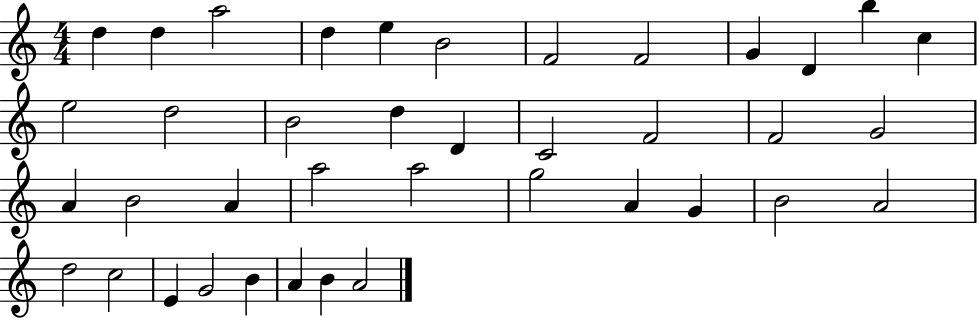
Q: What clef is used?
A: treble